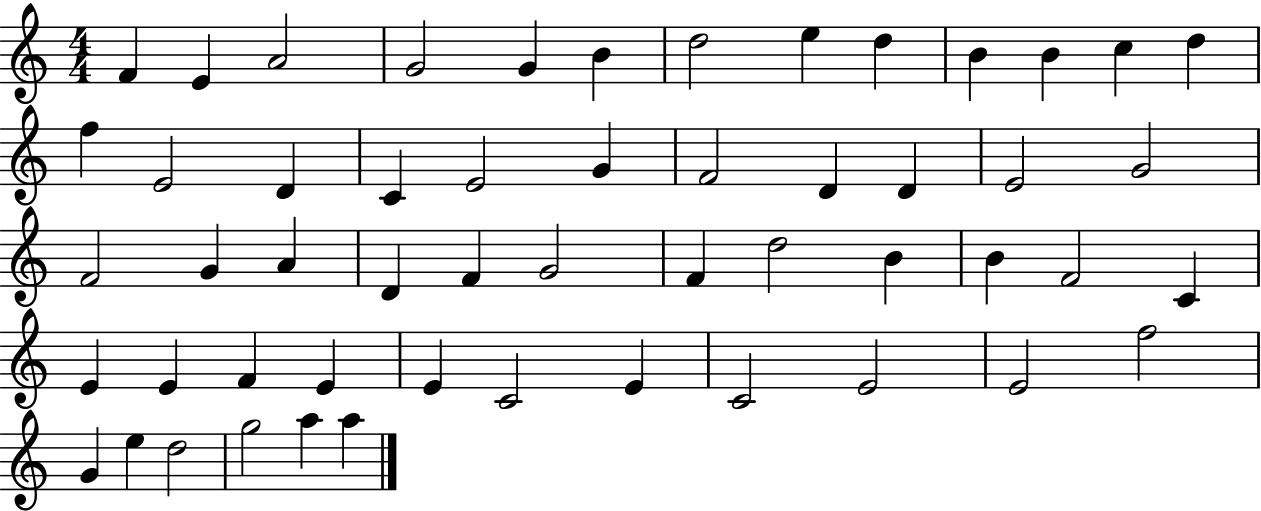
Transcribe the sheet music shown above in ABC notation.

X:1
T:
M:4/4
L:1/8
K:C
F2 E2 A4 | G4 G2 B2 | d4 e2 d2 | B2 B2 c2 d2 |
f2 E4 D2 | C2 E4 G2 | F4 D2 D2 | E4 G4 |
F4 G2 A2 | D2 F2 G4 | F2 d4 B2 | B2 F4 C2 |
E2 E2 F2 E2 | E2 C4 E2 | C4 E4 | E4 f4 |
G2 e2 d4 | g4 a2 a2 |]